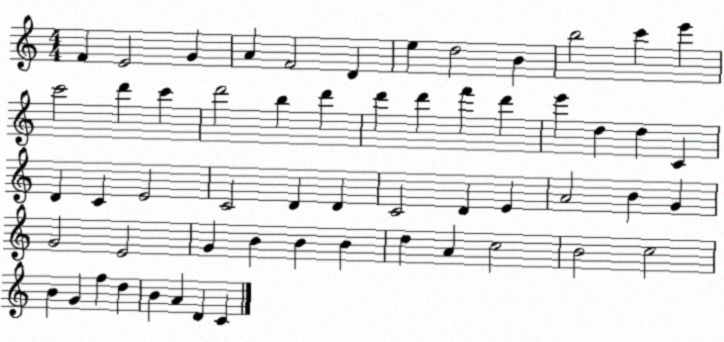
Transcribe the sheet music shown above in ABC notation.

X:1
T:
M:4/4
L:1/8
K:C
F2 E4 G2 | A2 F4 D2 | e2 d4 B2 | b4 c'2 e'2 |
c'4 d'2 c'2 | d'4 b2 d'2 | d'2 d'2 f'2 d'2 | e'2 d2 d2 C2 |
D2 C2 E4 | C4 D2 D2 | C4 D2 E2 | A4 B2 G2 |
G4 E4 | G2 B2 B2 B2 | d2 A2 c4 | B4 c4 |
B2 G2 f2 d2 | B2 A2 D2 C2 |]